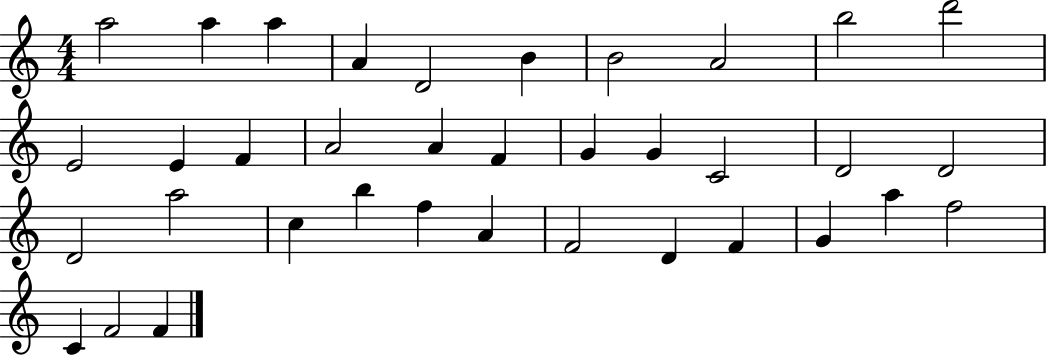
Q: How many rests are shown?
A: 0